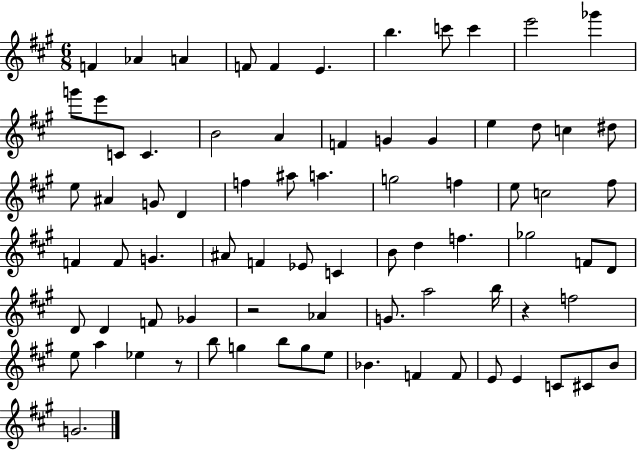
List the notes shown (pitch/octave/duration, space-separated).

F4/q Ab4/q A4/q F4/e F4/q E4/q. B5/q. C6/e C6/q E6/h Gb6/q G6/e E6/e C4/e C4/q. B4/h A4/q F4/q G4/q G4/q E5/q D5/e C5/q D#5/e E5/e A#4/q G4/e D4/q F5/q A#5/e A5/q. G5/h F5/q E5/e C5/h F#5/e F4/q F4/e G4/q. A#4/e F4/q Eb4/e C4/q B4/e D5/q F5/q. Gb5/h F4/e D4/e D4/e D4/q F4/e Gb4/q R/h Ab4/q G4/e. A5/h B5/s R/q F5/h E5/e A5/q Eb5/q R/e B5/e G5/q B5/e G5/e E5/e Bb4/q. F4/q F4/e E4/e E4/q C4/e C#4/e B4/e G4/h.